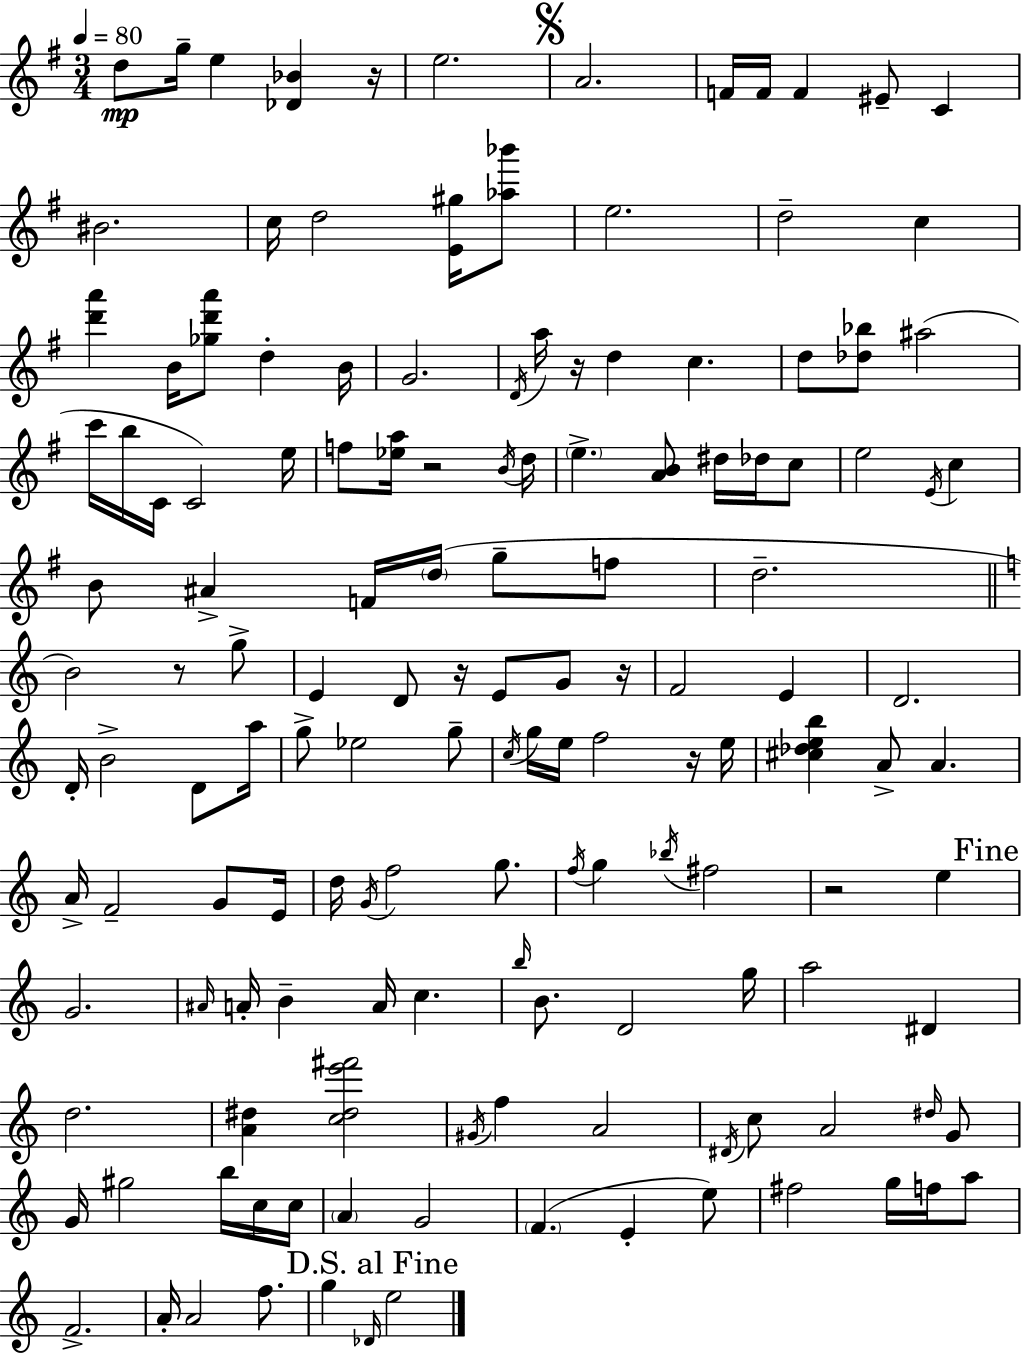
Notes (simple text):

D5/e G5/s E5/q [Db4,Bb4]/q R/s E5/h. A4/h. F4/s F4/s F4/q E#4/e C4/q B#4/h. C5/s D5/h [E4,G#5]/s [Ab5,Bb6]/e E5/h. D5/h C5/q [D6,A6]/q B4/s [Gb5,D6,A6]/e D5/q B4/s G4/h. {D4/s} A5/s R/s D5/q C5/q. D5/e [Db5,Bb5]/e A#5/h C6/s B5/s C4/s C4/h E5/s F5/e [Eb5,A5]/s R/h {B4/s} D5/s E5/q. [A4,B4]/e D#5/s Db5/s C5/e E5/h {E4/s} C5/q B4/e A#4/q F4/s D5/s G5/e F5/e D5/h. B4/h R/e G5/e E4/q D4/e R/s E4/e G4/e R/s F4/h E4/q D4/h. D4/s B4/h D4/e A5/s G5/e Eb5/h G5/e {C5/s} G5/s E5/s F5/h R/s E5/s [C#5,Db5,E5,B5]/q A4/e A4/q. A4/s F4/h G4/e E4/s D5/s {G4/s} F5/h G5/e. {F5/s} G5/q {Bb5/s} F#5/h R/h E5/q G4/h. {A#4/s} A4/s B4/q A4/s C5/q. {B5/s} B4/e. D4/h G5/s A5/h D#4/q D5/h. [A4,D#5]/q [C5,D#5,E6,F#6]/h {G#4/s} F5/q A4/h {D#4/s} C5/e A4/h {D#5/s} G4/e G4/s G#5/h B5/s C5/s C5/s A4/q G4/h F4/q. E4/q E5/e F#5/h G5/s F5/s A5/e F4/h. A4/s A4/h F5/e. G5/q {Db4/s} E5/h